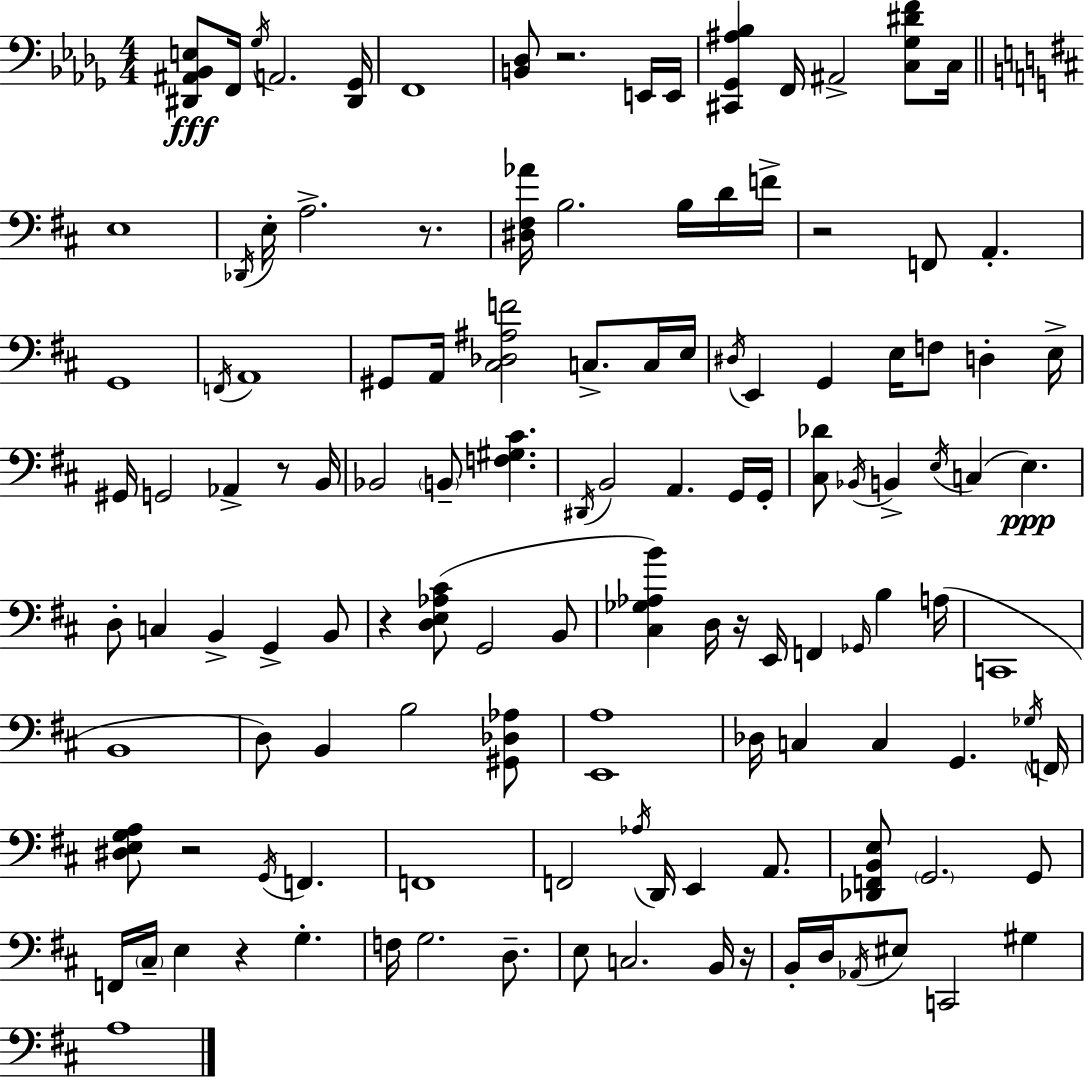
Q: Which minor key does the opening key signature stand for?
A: Bb minor